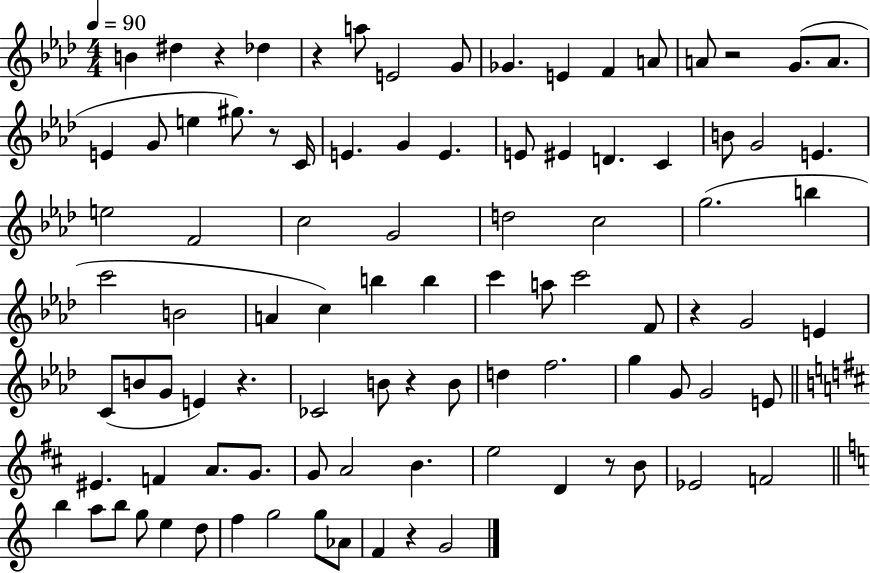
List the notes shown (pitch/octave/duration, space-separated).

B4/q D#5/q R/q Db5/q R/q A5/e E4/h G4/e Gb4/q. E4/q F4/q A4/e A4/e R/h G4/e. A4/e. E4/q G4/e E5/q G#5/e. R/e C4/s E4/q. G4/q E4/q. E4/e E#4/q D4/q. C4/q B4/e G4/h E4/q. E5/h F4/h C5/h G4/h D5/h C5/h G5/h. B5/q C6/h B4/h A4/q C5/q B5/q B5/q C6/q A5/e C6/h F4/e R/q G4/h E4/q C4/e B4/e G4/e E4/q R/q. Cb4/h B4/e R/q B4/e D5/q F5/h. G5/q G4/e G4/h E4/e E#4/q. F4/q A4/e. G4/e. G4/e A4/h B4/q. E5/h D4/q R/e B4/e Eb4/h F4/h B5/q A5/e B5/e G5/e E5/q D5/e F5/q G5/h G5/e Ab4/e F4/q R/q G4/h